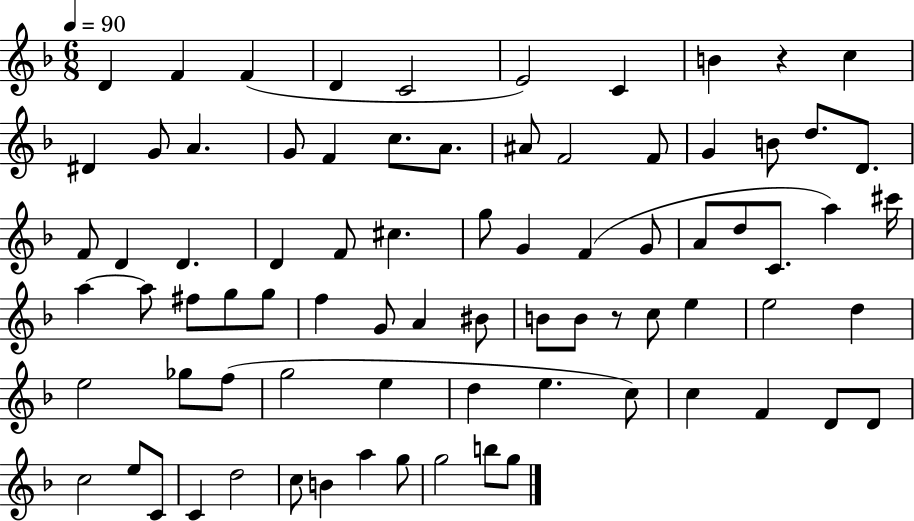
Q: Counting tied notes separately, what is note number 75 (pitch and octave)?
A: G5